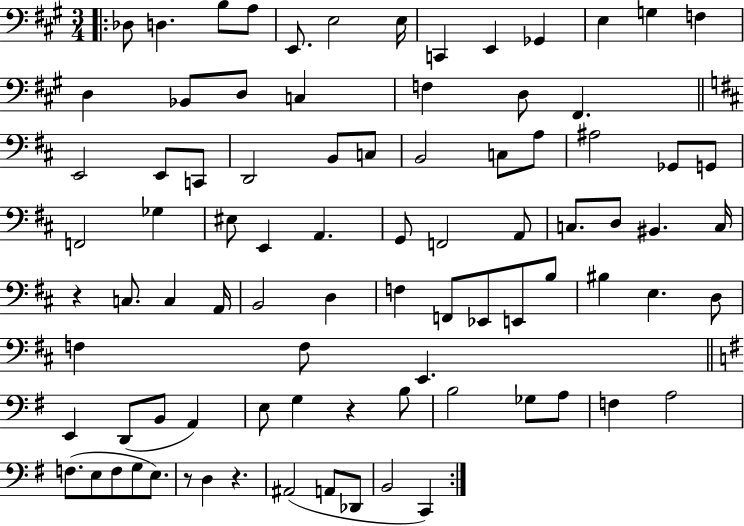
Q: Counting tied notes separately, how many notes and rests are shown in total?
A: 87